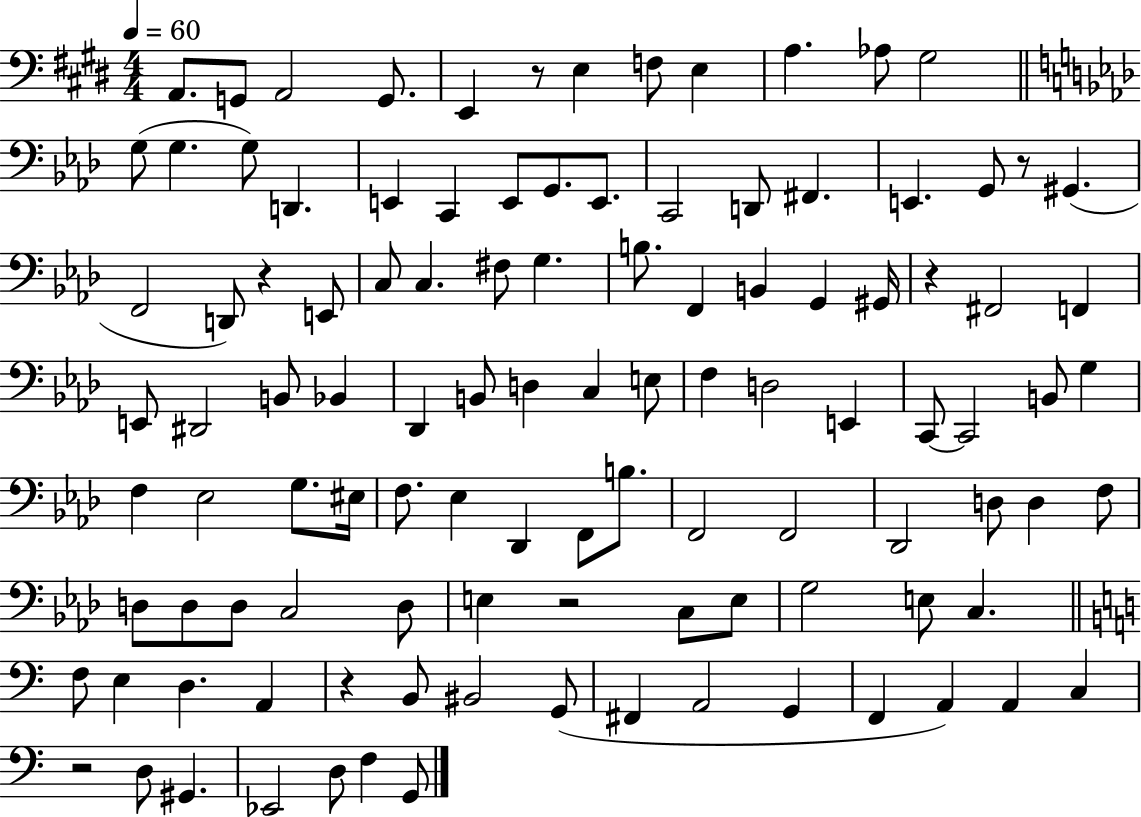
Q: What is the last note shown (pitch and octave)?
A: G2